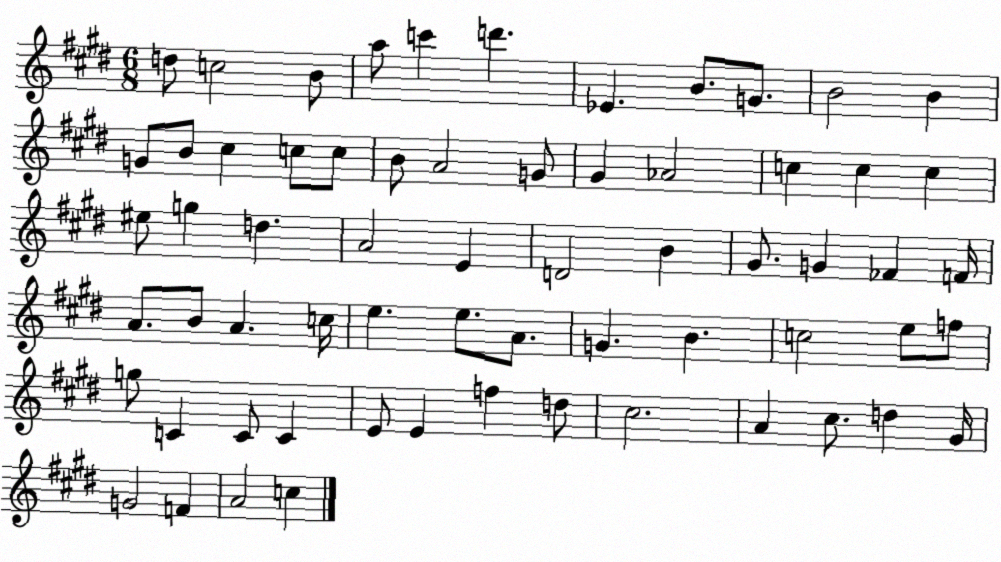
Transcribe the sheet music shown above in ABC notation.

X:1
T:
M:6/8
L:1/8
K:E
=d =c4 B | a =c'2 =d'3 | _E3 B3/2 =G3/2 | B4 B2 |
=G B c2 =c =c | B A4 =G | G2 _A4 | =c2 =c2 =c2 |
^e =g2 =d3 | A4 E2 | =D4 B2 | G3/2 =G2 _F2 =F/2 |
A3/2 B A3 =c/2 | e3 e3/2 A3/2 | =G3 B3 | =c4 e =f |
=g =C2 =C =C2 | E E2 =f2 =d | c6 | A2 c3/2 =d2 G/2 |
=G4 =F2 | A4 =c2 |]